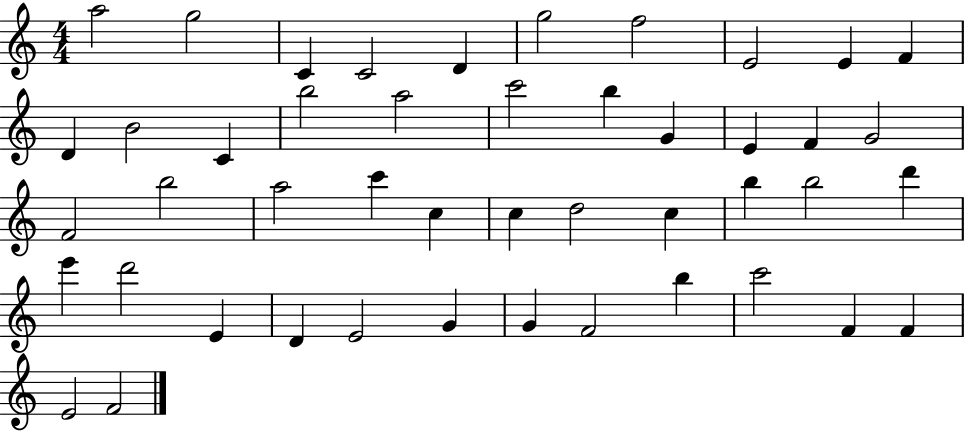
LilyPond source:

{
  \clef treble
  \numericTimeSignature
  \time 4/4
  \key c \major
  a''2 g''2 | c'4 c'2 d'4 | g''2 f''2 | e'2 e'4 f'4 | \break d'4 b'2 c'4 | b''2 a''2 | c'''2 b''4 g'4 | e'4 f'4 g'2 | \break f'2 b''2 | a''2 c'''4 c''4 | c''4 d''2 c''4 | b''4 b''2 d'''4 | \break e'''4 d'''2 e'4 | d'4 e'2 g'4 | g'4 f'2 b''4 | c'''2 f'4 f'4 | \break e'2 f'2 | \bar "|."
}